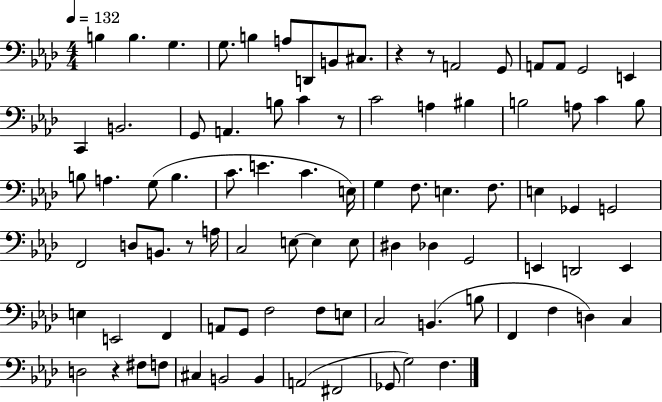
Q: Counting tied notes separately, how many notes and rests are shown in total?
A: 88